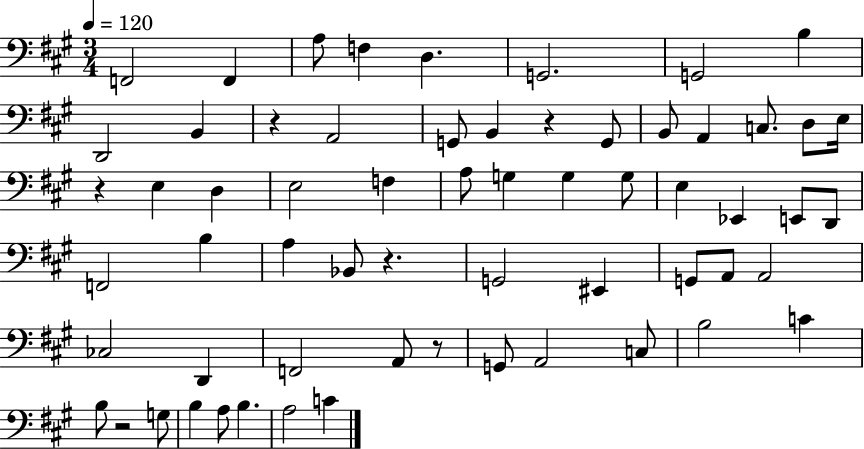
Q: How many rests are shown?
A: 6